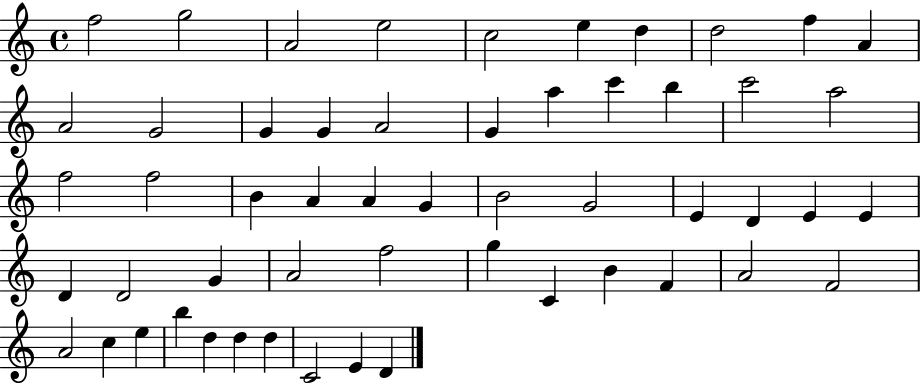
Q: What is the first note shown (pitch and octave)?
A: F5